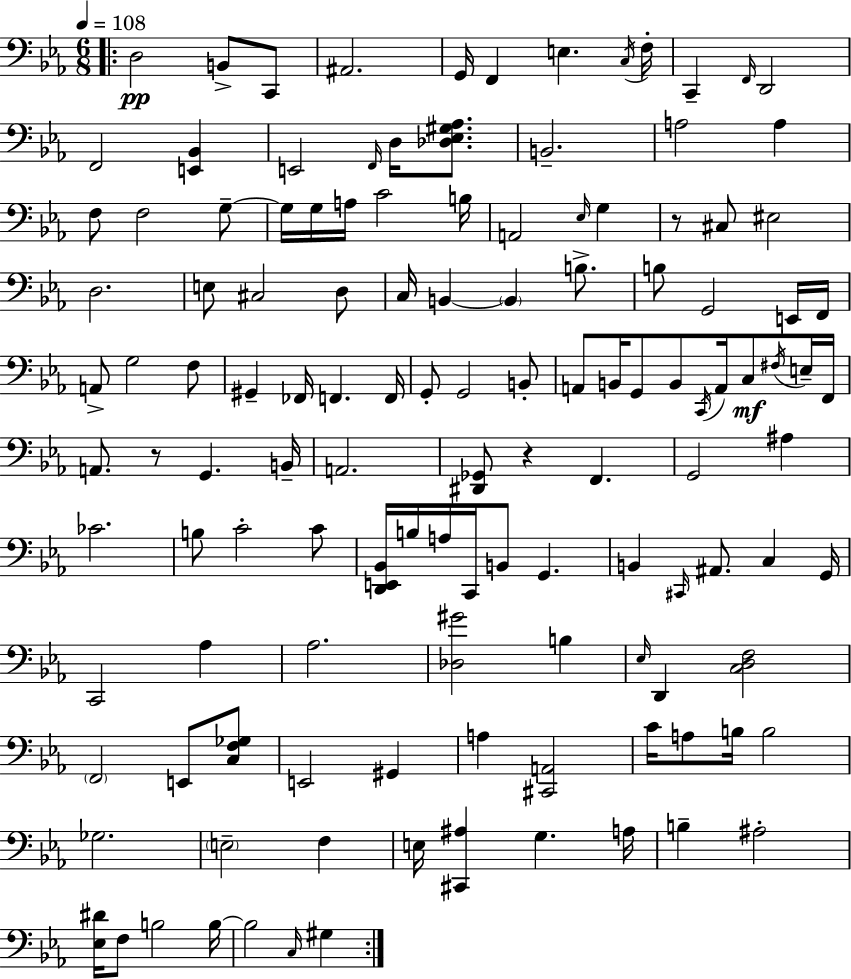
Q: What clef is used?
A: bass